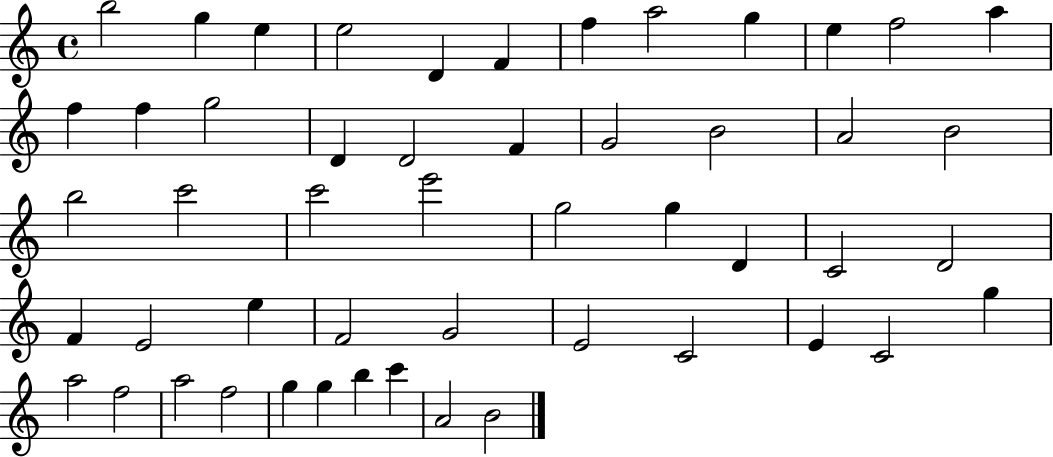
{
  \clef treble
  \time 4/4
  \defaultTimeSignature
  \key c \major
  b''2 g''4 e''4 | e''2 d'4 f'4 | f''4 a''2 g''4 | e''4 f''2 a''4 | \break f''4 f''4 g''2 | d'4 d'2 f'4 | g'2 b'2 | a'2 b'2 | \break b''2 c'''2 | c'''2 e'''2 | g''2 g''4 d'4 | c'2 d'2 | \break f'4 e'2 e''4 | f'2 g'2 | e'2 c'2 | e'4 c'2 g''4 | \break a''2 f''2 | a''2 f''2 | g''4 g''4 b''4 c'''4 | a'2 b'2 | \break \bar "|."
}